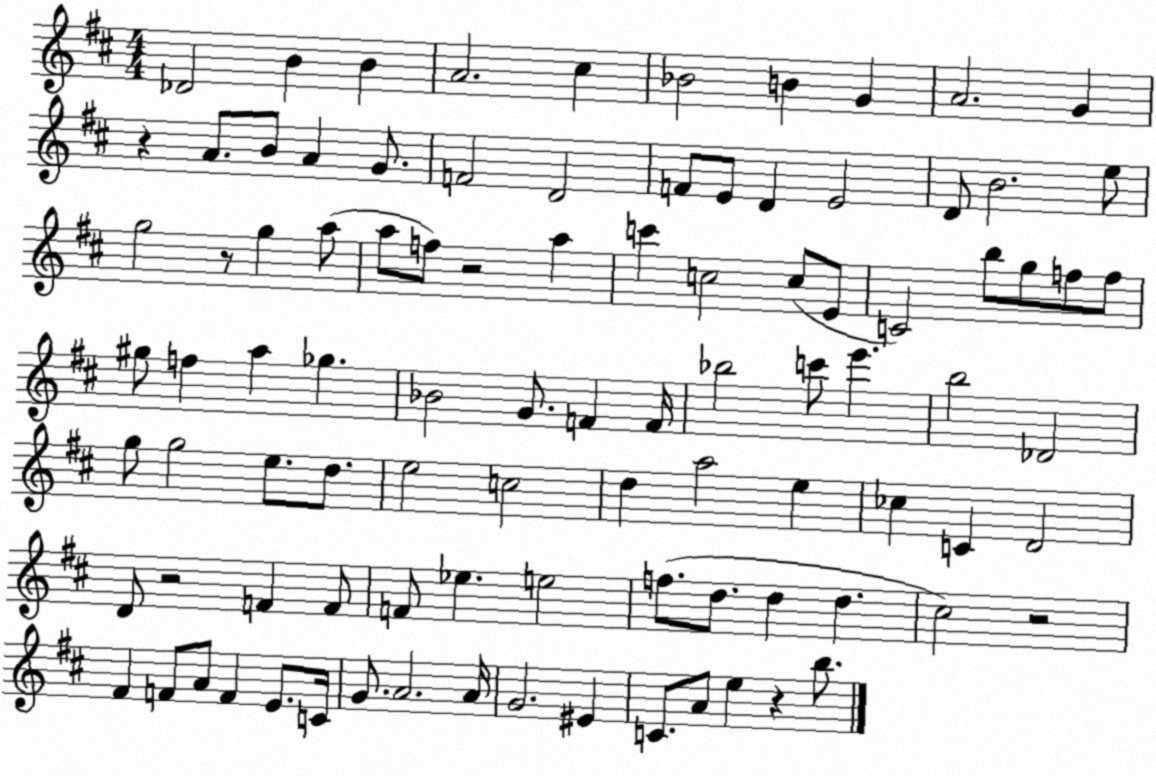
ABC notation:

X:1
T:
M:4/4
L:1/8
K:D
_D4 B2 B2 | A6 c2 | _B4 =B2 G2 | A6 G2 |
z2 A3/2 B A2 G3/2 | =F4 D4 | =F E D2 E4 | D B6 e |
g4 z g2 (a | a =f) z4 a2 | =c'2 =c4 (=c E | =C4) b g =f =f |
^g =f2 a2 _g3 | _B4 G3/2 =F2 =F/2 | _b4 =c' e'3 | b4 _D4 |
g g4 e3/2 d3/2 | e4 =c4 | d2 a4 e2 | _c2 =C2 D4 |
D z4 =F2 =F | =F _e3 =e4 | (=f3/2 d3/2 d2 d3 | c4) z4 |
F2 =F A =F2 E3/2 =C/2 | G3/2 A6 A/2 | G6 ^E2 | =C3/2 A e2 z2 b3/2 |]